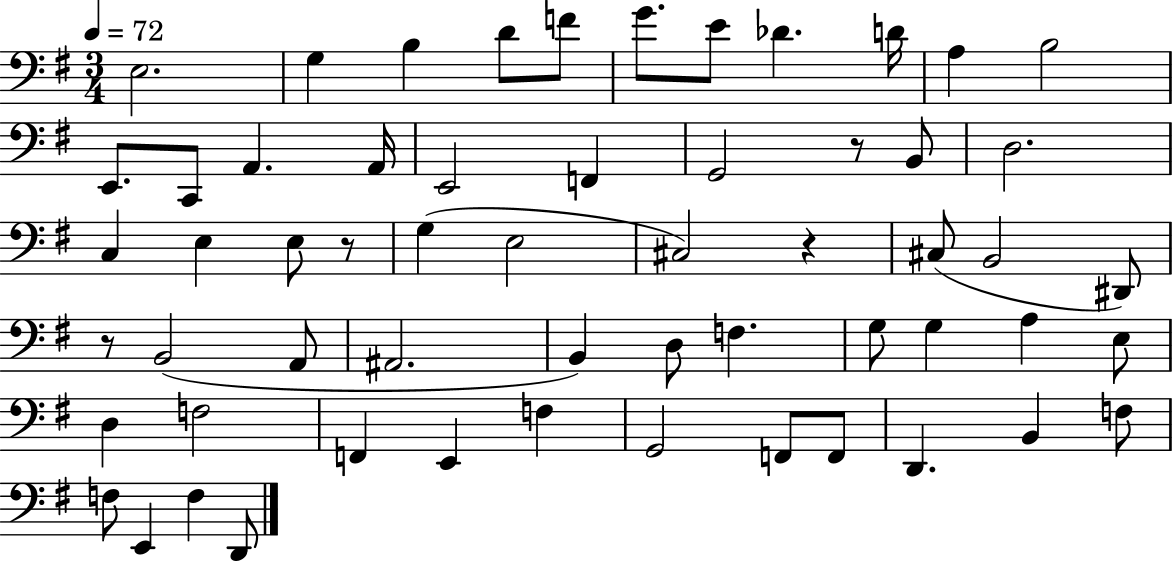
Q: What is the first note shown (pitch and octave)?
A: E3